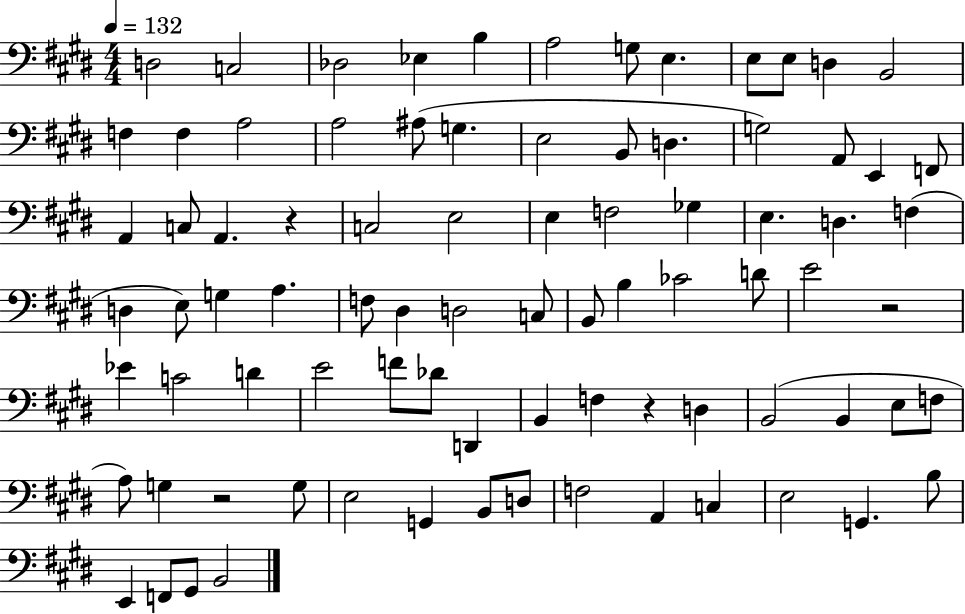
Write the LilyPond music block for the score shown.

{
  \clef bass
  \numericTimeSignature
  \time 4/4
  \key e \major
  \tempo 4 = 132
  d2 c2 | des2 ees4 b4 | a2 g8 e4. | e8 e8 d4 b,2 | \break f4 f4 a2 | a2 ais8( g4. | e2 b,8 d4. | g2) a,8 e,4 f,8 | \break a,4 c8 a,4. r4 | c2 e2 | e4 f2 ges4 | e4. d4. f4( | \break d4 e8) g4 a4. | f8 dis4 d2 c8 | b,8 b4 ces'2 d'8 | e'2 r2 | \break ees'4 c'2 d'4 | e'2 f'8 des'8 d,4 | b,4 f4 r4 d4 | b,2( b,4 e8 f8 | \break a8) g4 r2 g8 | e2 g,4 b,8 d8 | f2 a,4 c4 | e2 g,4. b8 | \break e,4 f,8 gis,8 b,2 | \bar "|."
}